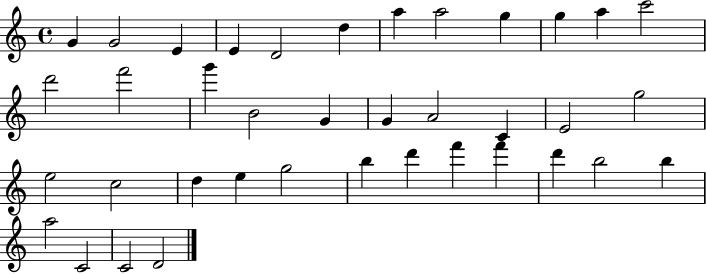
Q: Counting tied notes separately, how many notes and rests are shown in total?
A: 38